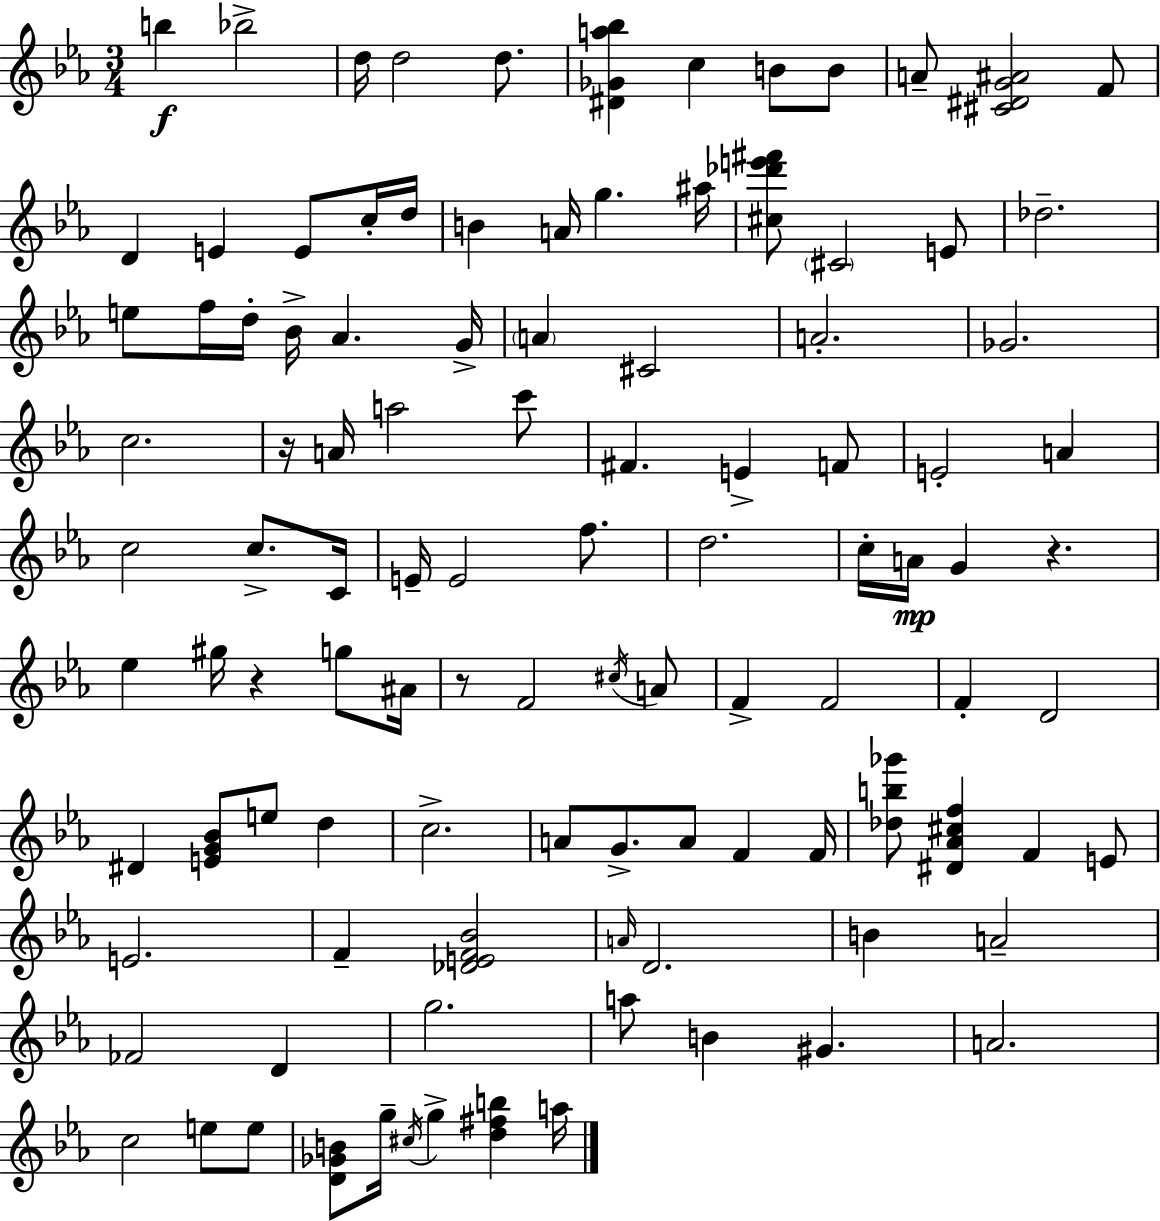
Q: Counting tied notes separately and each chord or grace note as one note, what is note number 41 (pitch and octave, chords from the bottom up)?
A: E4